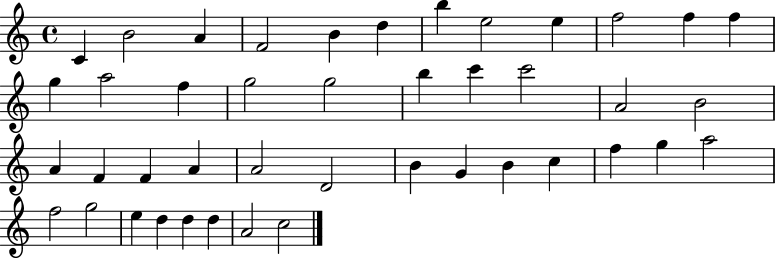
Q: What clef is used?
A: treble